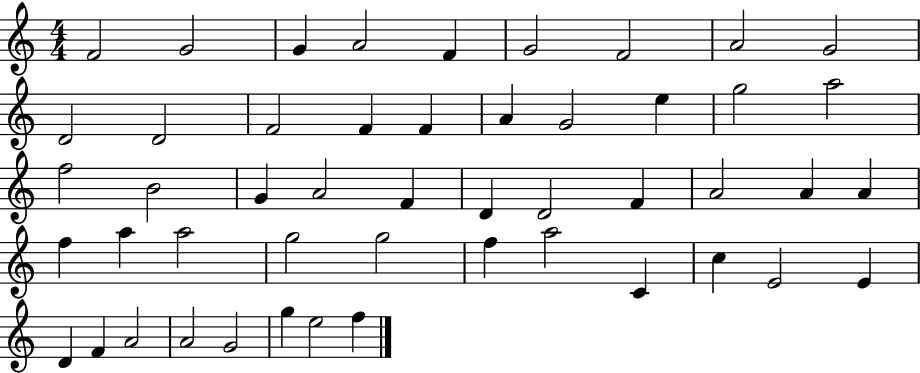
X:1
T:
M:4/4
L:1/8
K:C
F4 G4 | G2 A4 F2 | G4 F4 | A4 G4 |
D4 D4 | F4 F2 F2 | A2 G4 e2 | g4 a4 |
f4 B4 | G2 A4 F2 | D2 D4 F2 | A4 A2 A2 |
f2 a2 a4 | g4 g4 | f2 a4 C2 | c2 E4 E2 |
D2 F2 A4 | A4 G4 | g2 e4 f2 |]